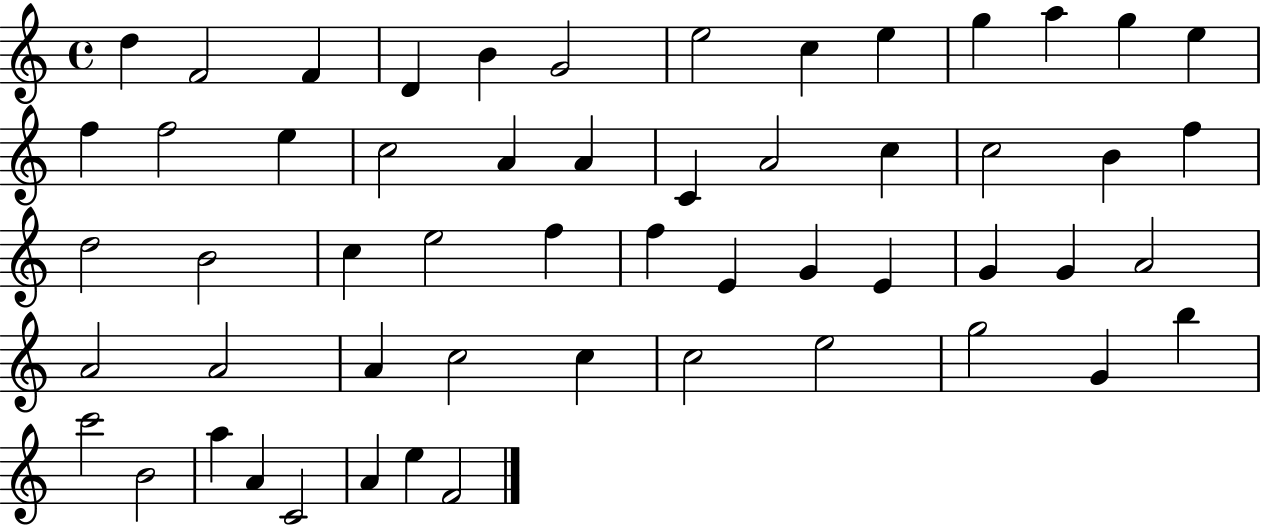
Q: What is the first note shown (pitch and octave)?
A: D5